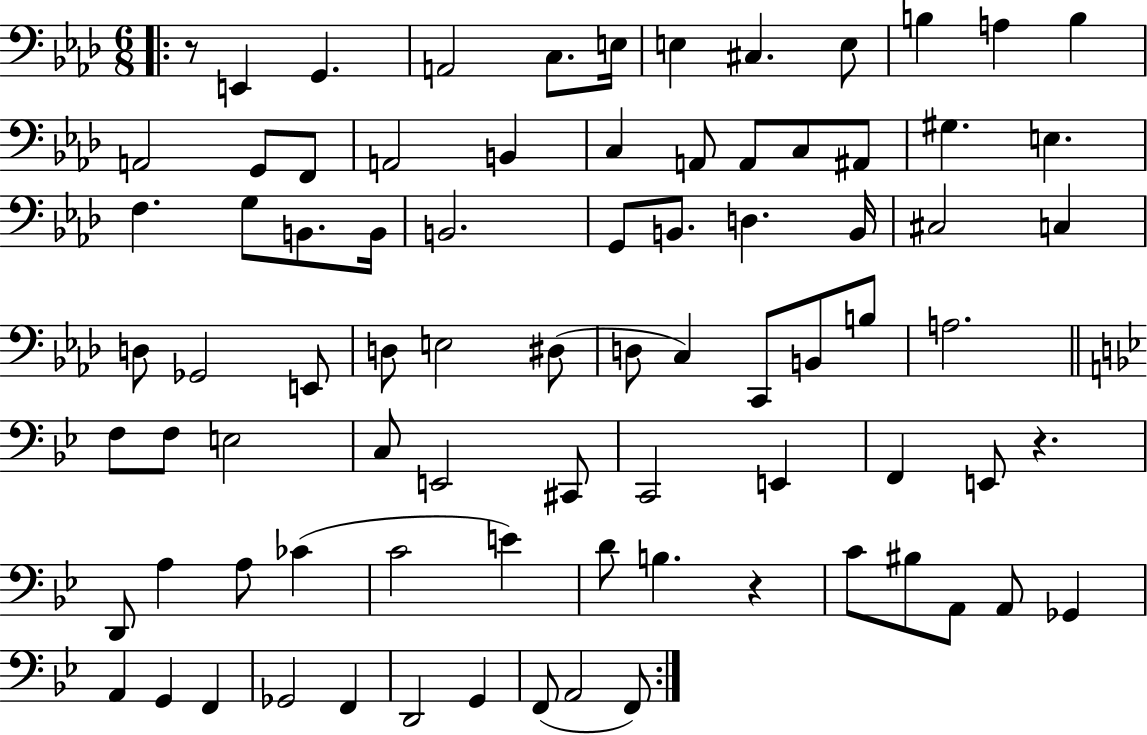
{
  \clef bass
  \numericTimeSignature
  \time 6/8
  \key aes \major
  \repeat volta 2 { \bar ".|:" r8 e,4 g,4. | a,2 c8. e16 | e4 cis4. e8 | b4 a4 b4 | \break a,2 g,8 f,8 | a,2 b,4 | c4 a,8 a,8 c8 ais,8 | gis4. e4. | \break f4. g8 b,8. b,16 | b,2. | g,8 b,8. d4. b,16 | cis2 c4 | \break d8 ges,2 e,8 | d8 e2 dis8( | d8 c4) c,8 b,8 b8 | a2. | \break \bar "||" \break \key g \minor f8 f8 e2 | c8 e,2 cis,8 | c,2 e,4 | f,4 e,8 r4. | \break d,8 a4 a8 ces'4( | c'2 e'4) | d'8 b4. r4 | c'8 bis8 a,8 a,8 ges,4 | \break a,4 g,4 f,4 | ges,2 f,4 | d,2 g,4 | f,8( a,2 f,8) | \break }
}